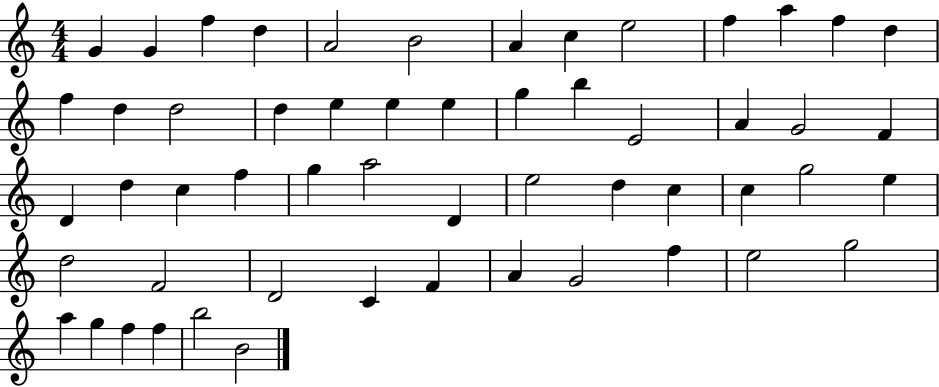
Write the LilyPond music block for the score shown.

{
  \clef treble
  \numericTimeSignature
  \time 4/4
  \key c \major
  g'4 g'4 f''4 d''4 | a'2 b'2 | a'4 c''4 e''2 | f''4 a''4 f''4 d''4 | \break f''4 d''4 d''2 | d''4 e''4 e''4 e''4 | g''4 b''4 e'2 | a'4 g'2 f'4 | \break d'4 d''4 c''4 f''4 | g''4 a''2 d'4 | e''2 d''4 c''4 | c''4 g''2 e''4 | \break d''2 f'2 | d'2 c'4 f'4 | a'4 g'2 f''4 | e''2 g''2 | \break a''4 g''4 f''4 f''4 | b''2 b'2 | \bar "|."
}